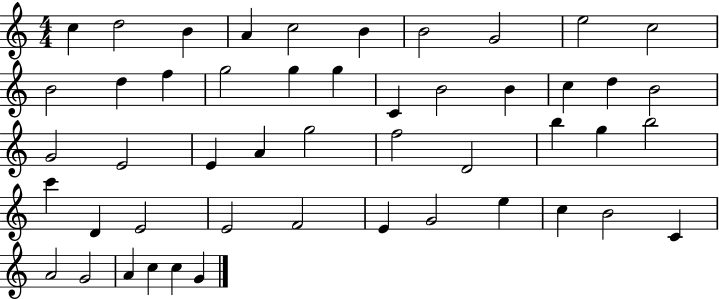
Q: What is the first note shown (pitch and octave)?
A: C5